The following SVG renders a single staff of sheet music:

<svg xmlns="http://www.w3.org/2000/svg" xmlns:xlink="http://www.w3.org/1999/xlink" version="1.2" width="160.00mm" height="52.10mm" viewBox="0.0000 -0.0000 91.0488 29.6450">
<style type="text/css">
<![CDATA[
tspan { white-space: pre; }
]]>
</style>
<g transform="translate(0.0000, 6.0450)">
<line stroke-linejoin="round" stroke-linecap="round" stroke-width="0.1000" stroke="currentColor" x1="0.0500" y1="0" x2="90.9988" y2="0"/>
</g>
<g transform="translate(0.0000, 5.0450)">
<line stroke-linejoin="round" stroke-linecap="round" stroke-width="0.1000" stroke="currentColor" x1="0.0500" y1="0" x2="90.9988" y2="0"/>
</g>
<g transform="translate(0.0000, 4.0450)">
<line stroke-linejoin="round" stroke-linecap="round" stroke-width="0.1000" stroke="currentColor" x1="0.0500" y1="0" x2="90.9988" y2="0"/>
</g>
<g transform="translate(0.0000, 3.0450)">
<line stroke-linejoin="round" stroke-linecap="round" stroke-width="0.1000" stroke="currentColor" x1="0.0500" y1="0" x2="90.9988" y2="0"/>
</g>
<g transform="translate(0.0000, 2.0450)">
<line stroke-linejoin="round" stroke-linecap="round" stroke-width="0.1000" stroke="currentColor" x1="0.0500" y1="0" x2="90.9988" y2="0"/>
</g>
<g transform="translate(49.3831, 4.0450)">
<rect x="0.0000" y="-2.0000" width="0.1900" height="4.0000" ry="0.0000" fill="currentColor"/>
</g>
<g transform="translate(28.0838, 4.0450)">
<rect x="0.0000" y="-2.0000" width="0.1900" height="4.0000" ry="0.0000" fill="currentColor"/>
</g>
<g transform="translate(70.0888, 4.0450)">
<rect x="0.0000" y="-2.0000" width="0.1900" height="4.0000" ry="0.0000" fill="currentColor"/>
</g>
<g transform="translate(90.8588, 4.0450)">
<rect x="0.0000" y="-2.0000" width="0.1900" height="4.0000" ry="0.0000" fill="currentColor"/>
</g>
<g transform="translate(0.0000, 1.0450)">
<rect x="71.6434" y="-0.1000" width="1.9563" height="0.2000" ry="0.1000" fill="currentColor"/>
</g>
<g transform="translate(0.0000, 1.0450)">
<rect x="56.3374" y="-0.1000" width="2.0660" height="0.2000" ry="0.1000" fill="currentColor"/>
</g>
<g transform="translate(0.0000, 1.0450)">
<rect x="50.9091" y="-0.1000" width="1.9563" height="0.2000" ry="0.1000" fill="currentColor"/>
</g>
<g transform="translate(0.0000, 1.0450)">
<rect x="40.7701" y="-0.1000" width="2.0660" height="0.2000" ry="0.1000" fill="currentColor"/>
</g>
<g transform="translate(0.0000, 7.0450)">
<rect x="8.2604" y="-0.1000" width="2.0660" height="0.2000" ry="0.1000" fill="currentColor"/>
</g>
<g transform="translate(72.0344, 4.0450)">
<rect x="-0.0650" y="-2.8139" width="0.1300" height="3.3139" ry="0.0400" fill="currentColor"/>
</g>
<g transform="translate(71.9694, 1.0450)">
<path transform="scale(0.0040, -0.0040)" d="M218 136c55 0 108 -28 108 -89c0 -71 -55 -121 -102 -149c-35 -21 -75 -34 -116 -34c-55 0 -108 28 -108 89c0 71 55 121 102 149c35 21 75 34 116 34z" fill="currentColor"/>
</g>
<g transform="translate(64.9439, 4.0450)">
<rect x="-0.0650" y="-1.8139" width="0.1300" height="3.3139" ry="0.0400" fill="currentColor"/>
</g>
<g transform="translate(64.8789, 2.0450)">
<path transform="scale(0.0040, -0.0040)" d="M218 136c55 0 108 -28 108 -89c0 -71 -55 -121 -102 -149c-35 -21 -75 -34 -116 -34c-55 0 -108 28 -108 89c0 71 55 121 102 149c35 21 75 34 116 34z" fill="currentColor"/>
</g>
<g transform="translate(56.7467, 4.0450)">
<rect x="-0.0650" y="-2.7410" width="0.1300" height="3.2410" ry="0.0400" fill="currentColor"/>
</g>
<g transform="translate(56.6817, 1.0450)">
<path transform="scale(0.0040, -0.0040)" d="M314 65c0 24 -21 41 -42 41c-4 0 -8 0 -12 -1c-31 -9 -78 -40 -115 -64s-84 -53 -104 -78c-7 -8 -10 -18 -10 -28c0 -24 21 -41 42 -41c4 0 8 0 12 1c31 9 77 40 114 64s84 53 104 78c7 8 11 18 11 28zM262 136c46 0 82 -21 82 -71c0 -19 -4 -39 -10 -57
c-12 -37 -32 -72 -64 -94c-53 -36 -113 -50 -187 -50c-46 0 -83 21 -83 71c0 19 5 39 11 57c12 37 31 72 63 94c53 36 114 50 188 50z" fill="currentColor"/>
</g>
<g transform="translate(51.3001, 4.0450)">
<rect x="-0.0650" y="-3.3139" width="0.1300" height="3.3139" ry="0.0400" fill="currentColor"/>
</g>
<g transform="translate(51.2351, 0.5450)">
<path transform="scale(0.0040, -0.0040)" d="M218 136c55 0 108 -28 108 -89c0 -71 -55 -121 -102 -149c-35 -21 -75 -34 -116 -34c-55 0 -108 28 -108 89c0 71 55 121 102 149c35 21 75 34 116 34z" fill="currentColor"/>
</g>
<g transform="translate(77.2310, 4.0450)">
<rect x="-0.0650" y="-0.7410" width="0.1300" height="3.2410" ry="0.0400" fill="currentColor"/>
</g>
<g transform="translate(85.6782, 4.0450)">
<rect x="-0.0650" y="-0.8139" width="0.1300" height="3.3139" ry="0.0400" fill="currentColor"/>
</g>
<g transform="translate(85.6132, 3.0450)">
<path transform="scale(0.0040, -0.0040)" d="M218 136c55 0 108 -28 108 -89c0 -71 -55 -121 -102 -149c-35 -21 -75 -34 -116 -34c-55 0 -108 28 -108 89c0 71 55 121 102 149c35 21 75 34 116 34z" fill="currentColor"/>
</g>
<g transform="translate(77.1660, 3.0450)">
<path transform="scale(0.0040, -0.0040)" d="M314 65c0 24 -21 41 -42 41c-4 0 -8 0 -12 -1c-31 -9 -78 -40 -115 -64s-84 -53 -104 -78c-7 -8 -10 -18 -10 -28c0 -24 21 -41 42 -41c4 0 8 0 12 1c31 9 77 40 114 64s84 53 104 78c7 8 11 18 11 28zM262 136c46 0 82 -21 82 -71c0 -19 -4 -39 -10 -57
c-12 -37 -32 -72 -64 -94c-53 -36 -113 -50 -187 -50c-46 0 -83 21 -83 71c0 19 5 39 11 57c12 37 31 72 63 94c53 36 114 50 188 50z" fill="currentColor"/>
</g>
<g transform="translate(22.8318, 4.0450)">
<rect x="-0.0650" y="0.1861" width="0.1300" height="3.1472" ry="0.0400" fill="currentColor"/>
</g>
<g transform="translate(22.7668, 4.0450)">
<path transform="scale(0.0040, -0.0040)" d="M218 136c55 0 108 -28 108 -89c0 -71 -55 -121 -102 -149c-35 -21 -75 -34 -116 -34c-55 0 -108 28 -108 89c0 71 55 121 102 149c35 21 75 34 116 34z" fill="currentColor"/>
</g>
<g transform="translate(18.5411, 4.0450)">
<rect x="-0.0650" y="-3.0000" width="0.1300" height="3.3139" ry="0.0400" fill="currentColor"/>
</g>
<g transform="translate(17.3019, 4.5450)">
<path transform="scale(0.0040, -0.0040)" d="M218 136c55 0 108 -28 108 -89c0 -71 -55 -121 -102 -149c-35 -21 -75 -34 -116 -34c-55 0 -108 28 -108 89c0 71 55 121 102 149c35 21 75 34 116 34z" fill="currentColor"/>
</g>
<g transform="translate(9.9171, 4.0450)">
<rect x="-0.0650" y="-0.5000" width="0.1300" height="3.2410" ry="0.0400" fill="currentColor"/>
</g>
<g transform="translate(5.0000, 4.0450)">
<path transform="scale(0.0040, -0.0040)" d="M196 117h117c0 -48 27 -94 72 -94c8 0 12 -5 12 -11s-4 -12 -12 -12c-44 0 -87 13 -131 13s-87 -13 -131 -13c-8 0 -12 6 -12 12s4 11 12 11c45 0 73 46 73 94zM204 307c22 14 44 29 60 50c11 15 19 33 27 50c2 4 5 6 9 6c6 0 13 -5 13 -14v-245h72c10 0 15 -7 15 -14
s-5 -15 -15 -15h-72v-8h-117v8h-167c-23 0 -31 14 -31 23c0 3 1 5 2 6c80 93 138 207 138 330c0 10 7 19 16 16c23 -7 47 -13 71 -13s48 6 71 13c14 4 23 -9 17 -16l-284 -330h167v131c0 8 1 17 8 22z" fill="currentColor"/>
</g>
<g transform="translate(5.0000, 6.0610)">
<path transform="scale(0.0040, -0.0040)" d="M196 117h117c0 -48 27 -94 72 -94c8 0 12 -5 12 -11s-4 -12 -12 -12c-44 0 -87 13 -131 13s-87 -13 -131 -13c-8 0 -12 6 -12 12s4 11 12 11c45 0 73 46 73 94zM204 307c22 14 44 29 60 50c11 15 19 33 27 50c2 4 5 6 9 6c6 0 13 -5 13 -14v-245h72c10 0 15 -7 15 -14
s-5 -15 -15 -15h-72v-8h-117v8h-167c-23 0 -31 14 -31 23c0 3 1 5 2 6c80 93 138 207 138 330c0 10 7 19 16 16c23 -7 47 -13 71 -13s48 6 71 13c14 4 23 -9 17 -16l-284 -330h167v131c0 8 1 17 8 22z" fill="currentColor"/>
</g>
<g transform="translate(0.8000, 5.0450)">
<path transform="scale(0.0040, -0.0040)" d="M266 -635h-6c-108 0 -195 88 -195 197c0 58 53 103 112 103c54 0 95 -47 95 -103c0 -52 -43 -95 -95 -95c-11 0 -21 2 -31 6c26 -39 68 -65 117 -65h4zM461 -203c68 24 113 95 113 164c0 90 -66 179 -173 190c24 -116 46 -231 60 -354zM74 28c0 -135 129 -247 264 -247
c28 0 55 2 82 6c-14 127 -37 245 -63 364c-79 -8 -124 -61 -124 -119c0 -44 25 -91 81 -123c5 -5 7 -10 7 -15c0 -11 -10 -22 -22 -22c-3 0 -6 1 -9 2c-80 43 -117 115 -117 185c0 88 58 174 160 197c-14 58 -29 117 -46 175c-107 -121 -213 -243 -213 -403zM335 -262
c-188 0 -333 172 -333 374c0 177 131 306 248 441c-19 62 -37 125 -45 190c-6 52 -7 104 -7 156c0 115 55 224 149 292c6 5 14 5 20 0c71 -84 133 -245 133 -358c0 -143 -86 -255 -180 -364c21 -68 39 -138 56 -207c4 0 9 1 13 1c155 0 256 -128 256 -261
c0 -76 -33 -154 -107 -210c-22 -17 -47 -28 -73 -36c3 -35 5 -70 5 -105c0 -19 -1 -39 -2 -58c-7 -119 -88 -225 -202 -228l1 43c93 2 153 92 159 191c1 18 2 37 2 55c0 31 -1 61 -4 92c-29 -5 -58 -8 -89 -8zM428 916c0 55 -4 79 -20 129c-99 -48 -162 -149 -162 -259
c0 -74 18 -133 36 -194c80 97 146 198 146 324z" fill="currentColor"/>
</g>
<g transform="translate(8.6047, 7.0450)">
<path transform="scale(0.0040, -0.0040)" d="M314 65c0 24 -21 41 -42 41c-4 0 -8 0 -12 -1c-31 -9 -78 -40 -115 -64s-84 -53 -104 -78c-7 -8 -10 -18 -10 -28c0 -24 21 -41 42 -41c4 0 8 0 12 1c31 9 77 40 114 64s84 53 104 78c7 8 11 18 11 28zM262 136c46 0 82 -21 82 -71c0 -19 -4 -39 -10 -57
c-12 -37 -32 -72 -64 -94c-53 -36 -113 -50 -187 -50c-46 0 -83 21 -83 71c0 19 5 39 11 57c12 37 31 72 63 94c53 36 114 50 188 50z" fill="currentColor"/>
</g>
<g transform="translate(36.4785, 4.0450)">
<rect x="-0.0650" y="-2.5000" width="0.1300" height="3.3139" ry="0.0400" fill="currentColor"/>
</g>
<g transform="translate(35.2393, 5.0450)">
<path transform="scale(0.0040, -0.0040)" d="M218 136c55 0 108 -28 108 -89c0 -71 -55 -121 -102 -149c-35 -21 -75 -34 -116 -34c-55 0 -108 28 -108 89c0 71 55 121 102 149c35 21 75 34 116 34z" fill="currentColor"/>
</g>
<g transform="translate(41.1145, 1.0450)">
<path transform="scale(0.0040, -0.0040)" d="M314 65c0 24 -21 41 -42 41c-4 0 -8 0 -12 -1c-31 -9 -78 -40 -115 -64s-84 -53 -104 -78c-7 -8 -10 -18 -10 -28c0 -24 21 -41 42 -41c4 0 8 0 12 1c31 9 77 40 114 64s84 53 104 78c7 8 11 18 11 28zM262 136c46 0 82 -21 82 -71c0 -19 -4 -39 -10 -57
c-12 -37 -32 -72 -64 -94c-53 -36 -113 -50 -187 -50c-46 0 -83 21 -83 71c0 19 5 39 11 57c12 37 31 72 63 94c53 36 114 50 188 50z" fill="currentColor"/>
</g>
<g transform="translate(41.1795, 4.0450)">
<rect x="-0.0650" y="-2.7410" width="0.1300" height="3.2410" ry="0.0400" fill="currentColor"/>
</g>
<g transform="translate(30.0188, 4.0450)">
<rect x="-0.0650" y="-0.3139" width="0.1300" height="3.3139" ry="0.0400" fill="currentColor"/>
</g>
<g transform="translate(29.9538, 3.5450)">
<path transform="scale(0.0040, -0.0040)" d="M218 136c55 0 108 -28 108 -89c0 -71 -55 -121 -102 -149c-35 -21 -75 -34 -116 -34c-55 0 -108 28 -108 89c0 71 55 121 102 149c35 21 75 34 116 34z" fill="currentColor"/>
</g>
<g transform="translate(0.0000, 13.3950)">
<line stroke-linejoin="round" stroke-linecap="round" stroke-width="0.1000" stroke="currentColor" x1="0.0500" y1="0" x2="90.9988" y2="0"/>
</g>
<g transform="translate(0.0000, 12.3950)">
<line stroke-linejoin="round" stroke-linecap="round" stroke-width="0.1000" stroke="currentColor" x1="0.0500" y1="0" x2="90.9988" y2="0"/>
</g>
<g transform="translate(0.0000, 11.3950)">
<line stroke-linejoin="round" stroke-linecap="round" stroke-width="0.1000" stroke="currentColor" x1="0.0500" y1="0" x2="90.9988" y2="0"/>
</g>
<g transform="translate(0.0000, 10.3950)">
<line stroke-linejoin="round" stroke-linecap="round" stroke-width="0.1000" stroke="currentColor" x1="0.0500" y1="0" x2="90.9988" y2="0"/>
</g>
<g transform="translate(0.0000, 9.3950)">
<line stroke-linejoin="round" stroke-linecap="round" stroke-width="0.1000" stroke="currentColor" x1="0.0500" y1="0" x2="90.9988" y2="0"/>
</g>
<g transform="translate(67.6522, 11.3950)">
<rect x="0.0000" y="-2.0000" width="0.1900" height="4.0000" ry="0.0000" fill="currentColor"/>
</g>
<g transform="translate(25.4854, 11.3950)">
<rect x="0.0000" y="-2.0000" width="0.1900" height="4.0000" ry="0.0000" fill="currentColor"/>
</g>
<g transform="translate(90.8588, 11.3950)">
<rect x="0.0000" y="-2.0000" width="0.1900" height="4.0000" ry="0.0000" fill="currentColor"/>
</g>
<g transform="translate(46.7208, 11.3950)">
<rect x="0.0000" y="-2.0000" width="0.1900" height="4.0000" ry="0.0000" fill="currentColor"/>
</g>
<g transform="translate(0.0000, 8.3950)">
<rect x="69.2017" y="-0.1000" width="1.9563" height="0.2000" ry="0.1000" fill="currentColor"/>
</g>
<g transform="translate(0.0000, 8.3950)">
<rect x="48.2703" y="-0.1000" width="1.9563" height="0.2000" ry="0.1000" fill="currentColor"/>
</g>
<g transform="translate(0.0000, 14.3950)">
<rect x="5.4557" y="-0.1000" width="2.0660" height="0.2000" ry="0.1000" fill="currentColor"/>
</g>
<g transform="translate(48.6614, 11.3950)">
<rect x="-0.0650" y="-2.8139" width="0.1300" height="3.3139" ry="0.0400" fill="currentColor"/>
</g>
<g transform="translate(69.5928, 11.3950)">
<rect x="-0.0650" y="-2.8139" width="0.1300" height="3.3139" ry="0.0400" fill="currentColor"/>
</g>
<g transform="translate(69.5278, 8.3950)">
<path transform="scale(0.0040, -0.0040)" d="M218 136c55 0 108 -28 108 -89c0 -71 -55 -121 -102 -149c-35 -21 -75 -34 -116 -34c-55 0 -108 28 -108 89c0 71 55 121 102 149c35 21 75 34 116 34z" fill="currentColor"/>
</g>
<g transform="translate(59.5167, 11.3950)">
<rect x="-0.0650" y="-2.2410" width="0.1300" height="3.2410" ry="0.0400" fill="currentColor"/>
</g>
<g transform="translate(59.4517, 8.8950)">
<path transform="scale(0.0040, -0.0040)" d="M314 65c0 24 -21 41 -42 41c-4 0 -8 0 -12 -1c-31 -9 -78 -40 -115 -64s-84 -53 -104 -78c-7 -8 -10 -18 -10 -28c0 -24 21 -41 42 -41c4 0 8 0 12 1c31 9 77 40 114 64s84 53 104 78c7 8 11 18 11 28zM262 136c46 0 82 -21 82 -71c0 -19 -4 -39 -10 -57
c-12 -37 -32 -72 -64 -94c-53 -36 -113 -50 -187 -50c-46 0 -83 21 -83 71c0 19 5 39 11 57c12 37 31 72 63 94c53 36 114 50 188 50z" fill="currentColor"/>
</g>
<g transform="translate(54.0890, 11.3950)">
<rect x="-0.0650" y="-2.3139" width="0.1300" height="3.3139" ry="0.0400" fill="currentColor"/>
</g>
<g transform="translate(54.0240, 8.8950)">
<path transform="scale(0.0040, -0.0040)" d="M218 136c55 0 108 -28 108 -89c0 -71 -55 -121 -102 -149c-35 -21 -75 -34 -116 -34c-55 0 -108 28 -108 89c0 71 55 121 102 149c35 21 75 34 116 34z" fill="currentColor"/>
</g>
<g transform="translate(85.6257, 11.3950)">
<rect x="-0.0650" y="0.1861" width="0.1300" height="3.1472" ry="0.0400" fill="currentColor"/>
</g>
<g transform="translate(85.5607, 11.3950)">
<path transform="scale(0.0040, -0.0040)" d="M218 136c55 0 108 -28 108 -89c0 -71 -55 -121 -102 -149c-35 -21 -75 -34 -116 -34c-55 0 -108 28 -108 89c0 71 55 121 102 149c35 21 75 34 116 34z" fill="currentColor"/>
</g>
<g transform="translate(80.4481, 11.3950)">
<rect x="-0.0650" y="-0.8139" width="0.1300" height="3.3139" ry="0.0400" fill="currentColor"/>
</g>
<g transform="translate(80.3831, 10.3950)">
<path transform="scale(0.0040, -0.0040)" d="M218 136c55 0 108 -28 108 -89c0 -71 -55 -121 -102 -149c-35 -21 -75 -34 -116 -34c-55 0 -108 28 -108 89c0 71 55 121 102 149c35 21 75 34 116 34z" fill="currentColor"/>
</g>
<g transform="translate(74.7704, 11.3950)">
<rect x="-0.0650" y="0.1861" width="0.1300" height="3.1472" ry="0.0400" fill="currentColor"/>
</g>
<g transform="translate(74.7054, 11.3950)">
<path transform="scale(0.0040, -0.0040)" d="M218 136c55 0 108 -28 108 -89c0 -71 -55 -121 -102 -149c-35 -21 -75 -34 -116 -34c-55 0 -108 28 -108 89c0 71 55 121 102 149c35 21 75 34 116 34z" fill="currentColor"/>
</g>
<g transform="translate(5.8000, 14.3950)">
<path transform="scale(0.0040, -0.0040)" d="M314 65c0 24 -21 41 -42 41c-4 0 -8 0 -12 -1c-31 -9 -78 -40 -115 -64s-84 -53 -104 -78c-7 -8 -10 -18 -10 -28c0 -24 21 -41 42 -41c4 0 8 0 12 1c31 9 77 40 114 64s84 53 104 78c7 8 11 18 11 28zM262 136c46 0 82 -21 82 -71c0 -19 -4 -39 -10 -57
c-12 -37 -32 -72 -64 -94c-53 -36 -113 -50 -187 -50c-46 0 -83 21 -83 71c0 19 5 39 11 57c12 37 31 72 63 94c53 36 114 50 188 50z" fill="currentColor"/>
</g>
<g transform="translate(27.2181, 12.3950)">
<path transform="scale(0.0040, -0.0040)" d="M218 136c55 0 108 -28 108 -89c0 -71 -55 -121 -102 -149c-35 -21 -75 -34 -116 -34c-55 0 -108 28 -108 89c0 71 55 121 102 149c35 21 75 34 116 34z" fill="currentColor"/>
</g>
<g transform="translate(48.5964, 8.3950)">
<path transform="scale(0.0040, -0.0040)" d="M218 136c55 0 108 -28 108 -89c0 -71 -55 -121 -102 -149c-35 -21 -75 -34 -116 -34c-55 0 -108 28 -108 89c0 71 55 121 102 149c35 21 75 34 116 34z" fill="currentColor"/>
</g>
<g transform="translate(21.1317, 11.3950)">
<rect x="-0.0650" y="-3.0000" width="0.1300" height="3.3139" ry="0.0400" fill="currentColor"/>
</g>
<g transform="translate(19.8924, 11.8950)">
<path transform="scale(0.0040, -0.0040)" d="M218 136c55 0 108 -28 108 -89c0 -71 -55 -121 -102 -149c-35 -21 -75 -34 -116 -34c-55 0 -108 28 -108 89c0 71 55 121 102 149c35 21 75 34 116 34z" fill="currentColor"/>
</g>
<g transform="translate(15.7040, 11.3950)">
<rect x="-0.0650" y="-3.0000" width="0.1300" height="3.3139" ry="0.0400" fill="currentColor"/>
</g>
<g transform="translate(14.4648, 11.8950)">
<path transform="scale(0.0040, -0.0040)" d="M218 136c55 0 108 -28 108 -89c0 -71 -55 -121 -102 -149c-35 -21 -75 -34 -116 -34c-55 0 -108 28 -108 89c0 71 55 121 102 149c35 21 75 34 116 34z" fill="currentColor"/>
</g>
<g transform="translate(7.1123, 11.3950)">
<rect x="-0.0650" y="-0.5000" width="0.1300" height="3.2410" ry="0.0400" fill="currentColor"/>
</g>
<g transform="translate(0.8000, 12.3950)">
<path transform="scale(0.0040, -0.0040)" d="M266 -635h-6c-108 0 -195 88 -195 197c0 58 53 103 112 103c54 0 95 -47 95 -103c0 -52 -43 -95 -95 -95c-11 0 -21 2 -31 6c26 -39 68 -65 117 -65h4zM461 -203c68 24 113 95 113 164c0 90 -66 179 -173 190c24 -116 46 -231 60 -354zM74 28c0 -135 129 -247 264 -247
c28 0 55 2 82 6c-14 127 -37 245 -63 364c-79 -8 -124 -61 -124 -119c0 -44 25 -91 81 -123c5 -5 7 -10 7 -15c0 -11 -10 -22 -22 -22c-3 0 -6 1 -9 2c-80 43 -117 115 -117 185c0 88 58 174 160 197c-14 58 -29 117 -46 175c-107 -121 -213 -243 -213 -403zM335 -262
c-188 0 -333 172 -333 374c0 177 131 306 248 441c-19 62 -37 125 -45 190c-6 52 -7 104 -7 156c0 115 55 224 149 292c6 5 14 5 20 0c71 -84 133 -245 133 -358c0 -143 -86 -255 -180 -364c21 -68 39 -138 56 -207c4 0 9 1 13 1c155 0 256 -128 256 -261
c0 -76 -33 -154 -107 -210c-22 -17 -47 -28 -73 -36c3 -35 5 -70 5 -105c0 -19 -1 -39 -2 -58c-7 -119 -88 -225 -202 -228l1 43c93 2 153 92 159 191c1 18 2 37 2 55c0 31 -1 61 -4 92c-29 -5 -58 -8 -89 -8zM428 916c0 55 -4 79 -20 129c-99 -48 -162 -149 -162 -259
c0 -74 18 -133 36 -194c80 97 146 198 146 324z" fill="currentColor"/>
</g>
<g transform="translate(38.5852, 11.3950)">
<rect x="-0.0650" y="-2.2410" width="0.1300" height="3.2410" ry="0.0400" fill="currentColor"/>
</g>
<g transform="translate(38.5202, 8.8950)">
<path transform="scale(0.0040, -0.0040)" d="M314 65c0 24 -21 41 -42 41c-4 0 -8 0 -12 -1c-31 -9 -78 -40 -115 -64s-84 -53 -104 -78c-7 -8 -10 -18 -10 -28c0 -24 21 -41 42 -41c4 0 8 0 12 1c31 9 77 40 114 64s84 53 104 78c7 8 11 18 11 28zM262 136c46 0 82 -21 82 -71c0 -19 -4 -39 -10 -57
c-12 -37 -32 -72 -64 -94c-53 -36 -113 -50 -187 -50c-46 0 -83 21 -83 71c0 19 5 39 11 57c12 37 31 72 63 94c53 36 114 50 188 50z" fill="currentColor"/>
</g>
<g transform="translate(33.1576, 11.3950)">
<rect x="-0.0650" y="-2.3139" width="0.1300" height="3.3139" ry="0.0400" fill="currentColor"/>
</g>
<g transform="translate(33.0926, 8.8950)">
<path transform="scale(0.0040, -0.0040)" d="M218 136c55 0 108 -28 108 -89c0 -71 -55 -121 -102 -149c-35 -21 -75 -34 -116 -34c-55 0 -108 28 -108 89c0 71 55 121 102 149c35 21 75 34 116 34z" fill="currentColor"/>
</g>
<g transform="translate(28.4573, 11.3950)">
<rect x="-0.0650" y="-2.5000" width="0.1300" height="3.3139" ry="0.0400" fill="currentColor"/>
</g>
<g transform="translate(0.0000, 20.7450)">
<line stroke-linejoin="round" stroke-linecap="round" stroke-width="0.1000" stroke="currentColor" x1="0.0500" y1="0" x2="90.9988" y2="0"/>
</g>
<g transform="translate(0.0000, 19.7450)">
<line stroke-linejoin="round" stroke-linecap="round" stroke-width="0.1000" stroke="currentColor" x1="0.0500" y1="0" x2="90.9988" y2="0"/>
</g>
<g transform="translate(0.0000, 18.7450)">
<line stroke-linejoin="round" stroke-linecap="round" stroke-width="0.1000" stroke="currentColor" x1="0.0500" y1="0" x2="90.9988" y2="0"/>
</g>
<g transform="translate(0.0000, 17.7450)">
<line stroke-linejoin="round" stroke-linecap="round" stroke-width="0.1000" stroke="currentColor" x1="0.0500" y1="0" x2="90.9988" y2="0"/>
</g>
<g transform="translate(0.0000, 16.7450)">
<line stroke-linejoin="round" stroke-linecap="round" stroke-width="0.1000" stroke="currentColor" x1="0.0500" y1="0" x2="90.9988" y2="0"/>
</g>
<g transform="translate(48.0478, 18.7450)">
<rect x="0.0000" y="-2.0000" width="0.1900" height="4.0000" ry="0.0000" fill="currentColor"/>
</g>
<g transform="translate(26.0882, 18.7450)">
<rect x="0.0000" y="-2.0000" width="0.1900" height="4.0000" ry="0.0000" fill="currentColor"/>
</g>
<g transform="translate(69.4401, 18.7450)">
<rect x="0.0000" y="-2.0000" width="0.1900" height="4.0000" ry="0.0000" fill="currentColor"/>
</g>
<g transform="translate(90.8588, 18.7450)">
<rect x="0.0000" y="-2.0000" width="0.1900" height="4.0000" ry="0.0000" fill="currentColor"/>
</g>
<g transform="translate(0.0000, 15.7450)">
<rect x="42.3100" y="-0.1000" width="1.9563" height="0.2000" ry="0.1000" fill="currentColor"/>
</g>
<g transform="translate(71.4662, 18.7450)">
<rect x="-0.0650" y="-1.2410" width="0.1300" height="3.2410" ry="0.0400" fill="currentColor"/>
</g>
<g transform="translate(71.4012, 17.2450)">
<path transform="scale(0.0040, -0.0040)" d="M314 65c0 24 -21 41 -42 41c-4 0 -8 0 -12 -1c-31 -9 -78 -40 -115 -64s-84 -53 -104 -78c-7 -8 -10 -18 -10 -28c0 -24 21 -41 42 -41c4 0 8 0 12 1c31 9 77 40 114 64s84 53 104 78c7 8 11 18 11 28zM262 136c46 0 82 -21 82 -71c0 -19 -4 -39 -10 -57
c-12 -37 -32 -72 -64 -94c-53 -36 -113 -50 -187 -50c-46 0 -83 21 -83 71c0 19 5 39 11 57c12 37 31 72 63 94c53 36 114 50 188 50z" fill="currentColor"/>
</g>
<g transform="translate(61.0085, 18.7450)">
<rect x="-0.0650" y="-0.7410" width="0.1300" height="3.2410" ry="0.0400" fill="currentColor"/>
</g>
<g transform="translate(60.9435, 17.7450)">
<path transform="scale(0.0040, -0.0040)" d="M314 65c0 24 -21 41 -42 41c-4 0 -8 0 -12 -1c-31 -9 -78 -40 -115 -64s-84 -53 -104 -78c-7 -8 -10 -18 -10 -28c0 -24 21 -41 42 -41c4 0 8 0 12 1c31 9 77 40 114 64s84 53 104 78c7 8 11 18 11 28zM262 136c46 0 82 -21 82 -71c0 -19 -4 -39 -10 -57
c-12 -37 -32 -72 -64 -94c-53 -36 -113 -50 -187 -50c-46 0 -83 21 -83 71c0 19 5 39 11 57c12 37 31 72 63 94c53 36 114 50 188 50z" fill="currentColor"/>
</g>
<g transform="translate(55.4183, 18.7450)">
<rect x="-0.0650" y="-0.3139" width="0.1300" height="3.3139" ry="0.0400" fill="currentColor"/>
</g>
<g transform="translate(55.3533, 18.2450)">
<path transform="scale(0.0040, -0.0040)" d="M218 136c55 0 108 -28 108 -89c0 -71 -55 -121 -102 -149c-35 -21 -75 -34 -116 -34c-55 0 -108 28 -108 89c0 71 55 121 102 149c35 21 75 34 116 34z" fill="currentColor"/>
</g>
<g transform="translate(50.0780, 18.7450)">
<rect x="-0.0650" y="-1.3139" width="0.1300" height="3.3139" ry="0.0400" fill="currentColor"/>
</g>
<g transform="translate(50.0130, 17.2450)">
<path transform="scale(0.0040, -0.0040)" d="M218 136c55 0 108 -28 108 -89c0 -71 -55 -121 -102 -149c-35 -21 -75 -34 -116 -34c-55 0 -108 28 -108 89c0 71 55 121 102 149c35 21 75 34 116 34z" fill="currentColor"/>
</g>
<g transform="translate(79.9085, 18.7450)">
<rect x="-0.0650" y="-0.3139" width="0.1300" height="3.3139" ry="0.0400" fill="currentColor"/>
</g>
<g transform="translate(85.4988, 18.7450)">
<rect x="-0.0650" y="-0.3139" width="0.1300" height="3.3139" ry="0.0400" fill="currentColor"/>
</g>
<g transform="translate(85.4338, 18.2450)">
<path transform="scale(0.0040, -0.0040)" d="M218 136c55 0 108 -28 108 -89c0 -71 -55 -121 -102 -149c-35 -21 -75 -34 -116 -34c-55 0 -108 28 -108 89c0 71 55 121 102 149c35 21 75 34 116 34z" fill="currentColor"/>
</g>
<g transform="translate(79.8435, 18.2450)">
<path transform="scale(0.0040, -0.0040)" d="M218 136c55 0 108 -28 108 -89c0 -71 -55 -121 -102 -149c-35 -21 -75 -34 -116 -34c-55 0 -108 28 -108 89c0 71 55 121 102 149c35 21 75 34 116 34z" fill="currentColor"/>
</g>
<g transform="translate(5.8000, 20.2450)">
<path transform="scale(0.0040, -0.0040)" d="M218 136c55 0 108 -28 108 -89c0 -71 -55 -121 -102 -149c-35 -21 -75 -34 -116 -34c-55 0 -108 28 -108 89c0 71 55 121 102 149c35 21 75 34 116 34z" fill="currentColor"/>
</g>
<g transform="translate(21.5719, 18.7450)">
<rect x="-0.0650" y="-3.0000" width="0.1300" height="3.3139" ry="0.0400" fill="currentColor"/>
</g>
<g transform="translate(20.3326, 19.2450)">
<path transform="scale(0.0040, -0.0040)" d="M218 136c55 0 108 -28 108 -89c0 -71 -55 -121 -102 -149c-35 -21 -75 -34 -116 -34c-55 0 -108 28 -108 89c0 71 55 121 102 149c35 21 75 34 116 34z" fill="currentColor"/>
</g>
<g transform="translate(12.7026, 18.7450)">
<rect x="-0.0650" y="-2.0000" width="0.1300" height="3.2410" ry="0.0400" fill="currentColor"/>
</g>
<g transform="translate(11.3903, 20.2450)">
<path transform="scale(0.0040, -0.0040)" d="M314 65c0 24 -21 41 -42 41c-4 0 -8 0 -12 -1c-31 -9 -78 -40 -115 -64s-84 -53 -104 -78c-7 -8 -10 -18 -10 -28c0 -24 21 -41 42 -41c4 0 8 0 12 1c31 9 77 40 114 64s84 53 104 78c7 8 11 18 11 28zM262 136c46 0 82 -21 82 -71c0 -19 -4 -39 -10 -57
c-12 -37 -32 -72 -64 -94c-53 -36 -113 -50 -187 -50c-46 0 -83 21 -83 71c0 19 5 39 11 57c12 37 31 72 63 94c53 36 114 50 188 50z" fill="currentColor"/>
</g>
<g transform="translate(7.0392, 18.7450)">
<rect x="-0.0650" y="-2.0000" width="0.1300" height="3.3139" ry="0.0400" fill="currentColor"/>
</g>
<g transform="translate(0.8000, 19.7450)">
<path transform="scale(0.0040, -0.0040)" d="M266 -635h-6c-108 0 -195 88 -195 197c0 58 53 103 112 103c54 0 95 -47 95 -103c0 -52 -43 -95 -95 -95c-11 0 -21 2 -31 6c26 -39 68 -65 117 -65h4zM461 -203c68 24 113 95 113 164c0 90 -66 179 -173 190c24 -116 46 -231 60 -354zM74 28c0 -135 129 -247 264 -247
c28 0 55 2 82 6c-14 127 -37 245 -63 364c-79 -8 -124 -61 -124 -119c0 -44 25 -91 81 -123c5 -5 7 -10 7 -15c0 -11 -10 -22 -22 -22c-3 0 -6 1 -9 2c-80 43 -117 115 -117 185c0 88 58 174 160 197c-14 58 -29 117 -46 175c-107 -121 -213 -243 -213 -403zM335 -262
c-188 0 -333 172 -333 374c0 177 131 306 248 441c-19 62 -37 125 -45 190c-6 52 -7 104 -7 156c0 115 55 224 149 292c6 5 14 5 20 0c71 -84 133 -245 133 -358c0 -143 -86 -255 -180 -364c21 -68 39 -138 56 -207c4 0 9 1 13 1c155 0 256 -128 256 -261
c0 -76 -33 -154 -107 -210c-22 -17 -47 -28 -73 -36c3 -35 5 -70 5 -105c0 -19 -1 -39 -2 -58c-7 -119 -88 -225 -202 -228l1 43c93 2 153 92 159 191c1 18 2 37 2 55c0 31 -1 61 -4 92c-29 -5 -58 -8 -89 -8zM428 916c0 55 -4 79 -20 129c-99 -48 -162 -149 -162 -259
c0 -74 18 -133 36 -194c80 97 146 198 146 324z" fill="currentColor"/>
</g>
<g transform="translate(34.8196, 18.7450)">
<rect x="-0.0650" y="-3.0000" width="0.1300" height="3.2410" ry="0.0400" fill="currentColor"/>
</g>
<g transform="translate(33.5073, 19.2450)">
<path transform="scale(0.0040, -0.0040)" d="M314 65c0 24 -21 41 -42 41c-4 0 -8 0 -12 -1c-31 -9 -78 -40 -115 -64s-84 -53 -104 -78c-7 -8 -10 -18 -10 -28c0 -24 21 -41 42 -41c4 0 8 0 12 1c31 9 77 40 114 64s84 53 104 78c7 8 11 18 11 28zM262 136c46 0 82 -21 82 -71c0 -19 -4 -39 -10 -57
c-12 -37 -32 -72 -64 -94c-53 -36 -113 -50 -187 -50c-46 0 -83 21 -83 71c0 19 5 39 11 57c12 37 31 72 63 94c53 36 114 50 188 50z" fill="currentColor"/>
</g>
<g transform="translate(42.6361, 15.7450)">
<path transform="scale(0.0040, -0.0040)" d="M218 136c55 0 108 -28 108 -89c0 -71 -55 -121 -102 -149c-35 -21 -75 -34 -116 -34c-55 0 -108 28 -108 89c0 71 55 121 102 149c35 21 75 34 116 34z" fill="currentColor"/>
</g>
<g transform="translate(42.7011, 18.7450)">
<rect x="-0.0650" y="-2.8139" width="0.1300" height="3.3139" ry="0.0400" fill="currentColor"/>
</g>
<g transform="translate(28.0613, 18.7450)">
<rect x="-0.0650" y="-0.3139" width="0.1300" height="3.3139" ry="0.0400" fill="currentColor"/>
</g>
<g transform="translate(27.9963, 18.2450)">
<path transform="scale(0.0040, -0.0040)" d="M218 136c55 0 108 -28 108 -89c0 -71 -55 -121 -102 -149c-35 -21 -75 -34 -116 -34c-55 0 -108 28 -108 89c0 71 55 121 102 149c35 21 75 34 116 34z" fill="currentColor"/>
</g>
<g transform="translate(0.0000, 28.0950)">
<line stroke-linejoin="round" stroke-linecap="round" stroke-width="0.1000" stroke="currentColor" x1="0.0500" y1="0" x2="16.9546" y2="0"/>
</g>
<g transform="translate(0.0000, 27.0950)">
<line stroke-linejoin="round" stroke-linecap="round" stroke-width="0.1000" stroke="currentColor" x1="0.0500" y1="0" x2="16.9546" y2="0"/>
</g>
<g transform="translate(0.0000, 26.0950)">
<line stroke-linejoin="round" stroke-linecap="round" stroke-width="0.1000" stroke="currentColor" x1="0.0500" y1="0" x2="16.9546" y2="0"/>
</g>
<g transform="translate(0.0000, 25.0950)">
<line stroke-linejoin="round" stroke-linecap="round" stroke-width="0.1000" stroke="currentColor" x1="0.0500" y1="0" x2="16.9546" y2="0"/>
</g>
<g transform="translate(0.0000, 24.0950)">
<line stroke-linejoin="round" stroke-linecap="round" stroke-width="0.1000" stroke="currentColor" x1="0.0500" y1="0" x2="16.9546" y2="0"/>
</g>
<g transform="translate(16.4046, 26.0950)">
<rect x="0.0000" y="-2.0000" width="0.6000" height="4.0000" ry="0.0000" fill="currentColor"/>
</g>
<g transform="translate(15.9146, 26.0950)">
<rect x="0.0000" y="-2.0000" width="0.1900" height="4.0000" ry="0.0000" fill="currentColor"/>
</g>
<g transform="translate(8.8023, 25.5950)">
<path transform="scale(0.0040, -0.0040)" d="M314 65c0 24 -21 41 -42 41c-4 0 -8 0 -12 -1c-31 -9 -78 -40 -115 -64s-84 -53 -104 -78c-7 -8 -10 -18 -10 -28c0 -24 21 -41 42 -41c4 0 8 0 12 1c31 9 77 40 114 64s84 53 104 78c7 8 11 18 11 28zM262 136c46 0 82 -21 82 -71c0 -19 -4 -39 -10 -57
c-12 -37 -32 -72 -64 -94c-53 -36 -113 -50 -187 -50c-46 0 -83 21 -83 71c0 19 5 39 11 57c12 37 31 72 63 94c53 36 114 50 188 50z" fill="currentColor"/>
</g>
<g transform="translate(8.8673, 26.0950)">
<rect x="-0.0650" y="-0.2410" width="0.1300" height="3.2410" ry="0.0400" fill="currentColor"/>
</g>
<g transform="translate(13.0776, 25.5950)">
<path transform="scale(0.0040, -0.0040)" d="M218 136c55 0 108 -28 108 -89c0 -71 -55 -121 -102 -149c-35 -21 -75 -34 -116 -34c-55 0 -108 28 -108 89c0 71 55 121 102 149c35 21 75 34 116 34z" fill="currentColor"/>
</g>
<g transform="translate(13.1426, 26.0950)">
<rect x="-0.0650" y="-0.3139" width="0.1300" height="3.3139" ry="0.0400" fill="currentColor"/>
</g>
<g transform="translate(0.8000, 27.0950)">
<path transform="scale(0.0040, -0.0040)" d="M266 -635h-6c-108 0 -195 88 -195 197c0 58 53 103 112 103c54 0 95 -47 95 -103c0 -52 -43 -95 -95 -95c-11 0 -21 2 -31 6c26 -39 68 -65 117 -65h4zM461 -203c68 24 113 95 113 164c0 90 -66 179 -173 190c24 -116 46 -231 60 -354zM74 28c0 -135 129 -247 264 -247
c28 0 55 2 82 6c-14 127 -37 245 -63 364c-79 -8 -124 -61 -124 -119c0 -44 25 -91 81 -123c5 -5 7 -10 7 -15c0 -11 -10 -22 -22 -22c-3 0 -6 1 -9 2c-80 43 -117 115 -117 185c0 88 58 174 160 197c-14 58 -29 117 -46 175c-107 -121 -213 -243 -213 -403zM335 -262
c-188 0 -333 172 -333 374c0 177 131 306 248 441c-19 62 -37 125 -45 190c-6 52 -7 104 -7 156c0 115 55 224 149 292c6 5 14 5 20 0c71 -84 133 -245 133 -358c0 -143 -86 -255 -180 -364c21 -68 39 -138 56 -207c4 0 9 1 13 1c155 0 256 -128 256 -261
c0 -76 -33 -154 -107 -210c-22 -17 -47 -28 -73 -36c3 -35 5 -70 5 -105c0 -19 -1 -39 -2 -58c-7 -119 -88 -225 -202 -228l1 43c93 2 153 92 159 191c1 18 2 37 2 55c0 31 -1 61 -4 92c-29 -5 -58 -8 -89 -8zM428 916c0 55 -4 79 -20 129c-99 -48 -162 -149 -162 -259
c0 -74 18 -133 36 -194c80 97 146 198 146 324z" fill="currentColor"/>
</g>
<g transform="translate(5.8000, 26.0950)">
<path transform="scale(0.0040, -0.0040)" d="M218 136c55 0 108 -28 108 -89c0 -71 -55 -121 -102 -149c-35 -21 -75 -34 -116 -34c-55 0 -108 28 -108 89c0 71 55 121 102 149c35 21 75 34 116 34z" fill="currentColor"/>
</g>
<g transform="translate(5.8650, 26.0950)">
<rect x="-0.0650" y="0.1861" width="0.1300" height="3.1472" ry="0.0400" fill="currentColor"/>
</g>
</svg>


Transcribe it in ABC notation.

X:1
T:
M:4/4
L:1/8
K:C
C4 A2 B2 | c2 G2 a4 | b2 a4 f2 | a2 d4 d2 |
C4 A2 A2 | G2 g2 g4 | a2 g2 g4 | a2 B2 d2 B2 |
F2 F4 A2 | c2 A4 a2 | e2 c2 d4 | e4 c2 c2 |
B2 c4 c2 |]